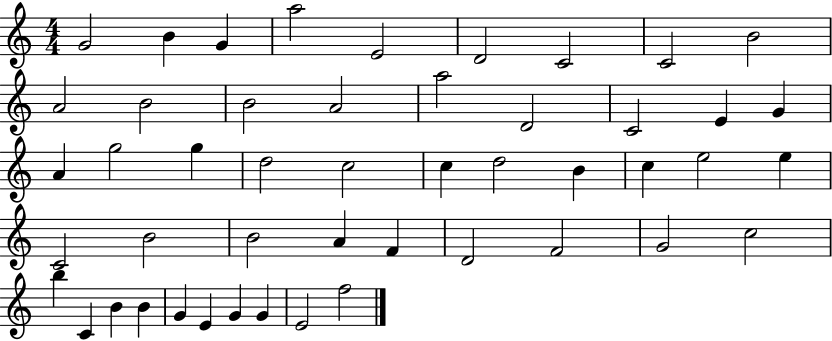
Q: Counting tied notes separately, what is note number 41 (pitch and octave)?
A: B4